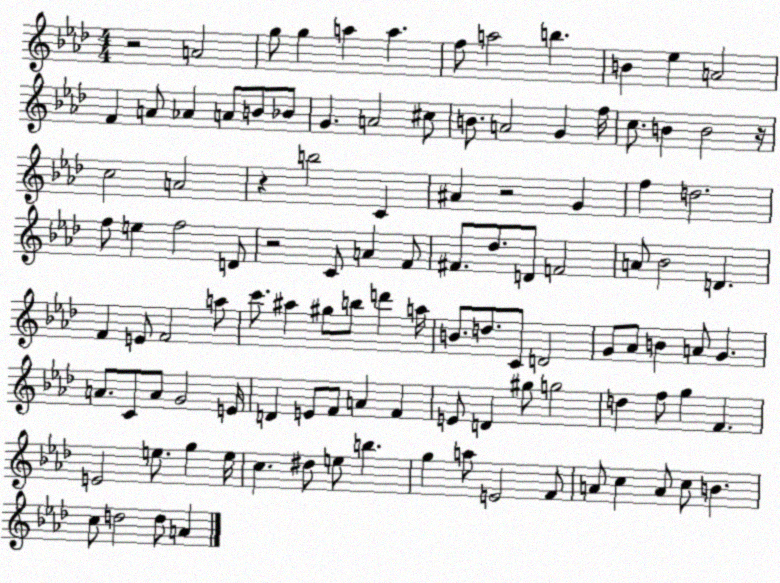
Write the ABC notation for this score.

X:1
T:
M:4/4
L:1/8
K:Ab
z4 =A4 | g g2 =a2 =a3 | f =a4 =b3 | =B2 e2 =A4 |
F2 =A _A2 =A =B _B | G3 =A4 ^c | =B3/2 =A4 G2 f/2 | c3/2 =B2 =B4 z/2 |
c4 =A4 | z2 =b4 C2 | ^A2 z4 G2 | f2 =d6 |
f =e2 f4 =D | z4 C =A2 F | ^F3/2 d3/2 =D =F4 | =A B4 =D3 |
F2 =E F4 =a | c'3/2 ^a2 ^g =b =d'2 =a/2 | =B3/2 =d3/2 C =D4 | G A =B2 =A G3 |
=A3/2 C =A G4 =E/2 | =D2 =E F =A2 F2 | =E =D2 ^g =g4 | =d2 f g2 F3 |
=E4 =e3/2 g2 =e/2 | c3 ^d =e =b3 | g2 =a =E4 F | =A c2 =A c =B3 |
c =d4 =d =A2 |]